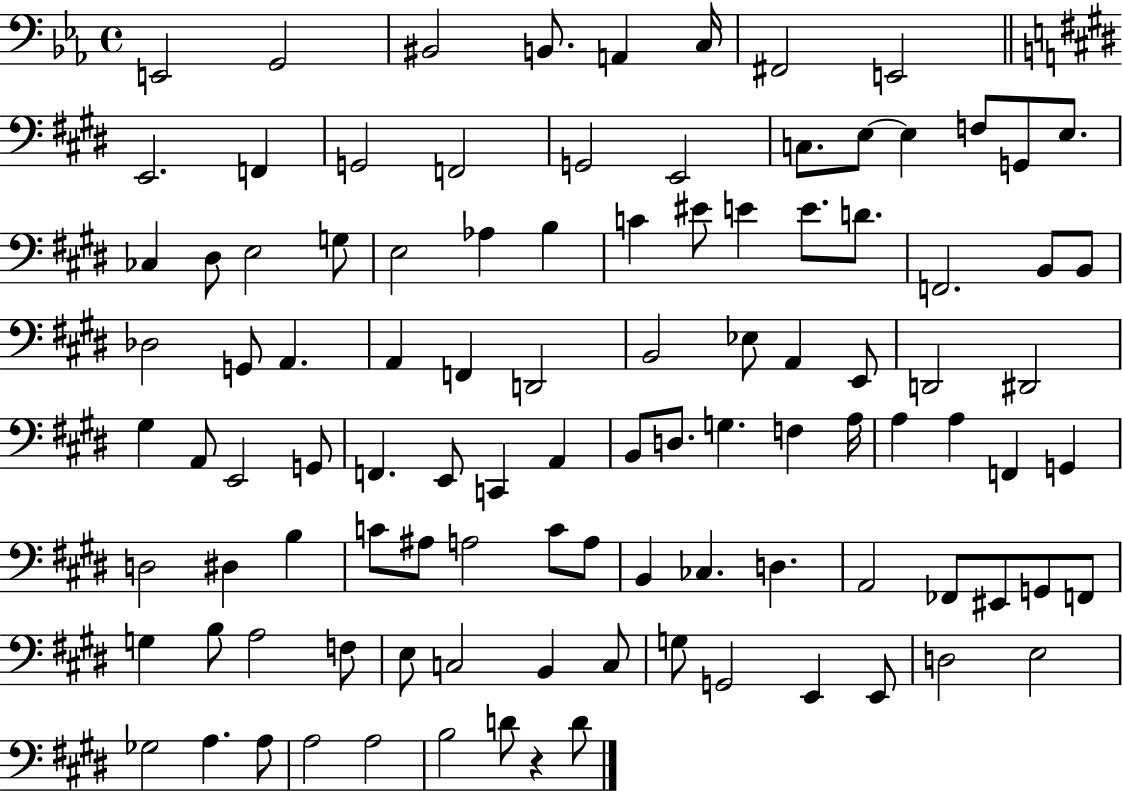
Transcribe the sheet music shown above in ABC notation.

X:1
T:
M:C
L:1/8
K:Eb clef=bass
=E,,4 G,,4 | ^B,,4 =B,,3/2 =A,,2 C,/2 | ^F,,4 =E,,4 ||
K:E clef=bass
E,,6 =F,,2 | =G,,4 =F,,4 | =G,,4 E,,4 | =C,3/2 E,- E,2 =F, =G,, E,3/2 |
_C,2 D, E,4 =G, | E,4 _A,2 B,2 | =C2 ^E =E2 =E3/2 =D3/2 | =F,,6 B,, B,, |
_D,4 =G,, A,,3 | A,,2 =F,,2 =D,,4 | B,,4 _E, A,,2 =E,, | =D,,4 ^D,,4 |
G,2 A,, E,,4 =G,, | =F,,3 E,, =C,,2 A,,2 | B,, =D,3/2 =G,3 =F,2 A,/2 | A,2 A,2 =F,,2 =G,,2 |
=D,4 ^D,2 B,2 | =C ^A, =A,4 =C =A, | B,,2 _C,3 =D,3 | A,,4 _F,, ^E,, =G,, =F,, |
=G,2 B, A,4 =F, | E, =C,4 B,,2 =C, | =G, =G,,4 E,,2 E,, | =D,4 E,4 |
_G,4 A,3 A, | A,4 A,4 | B,4 =D z2 =D |]